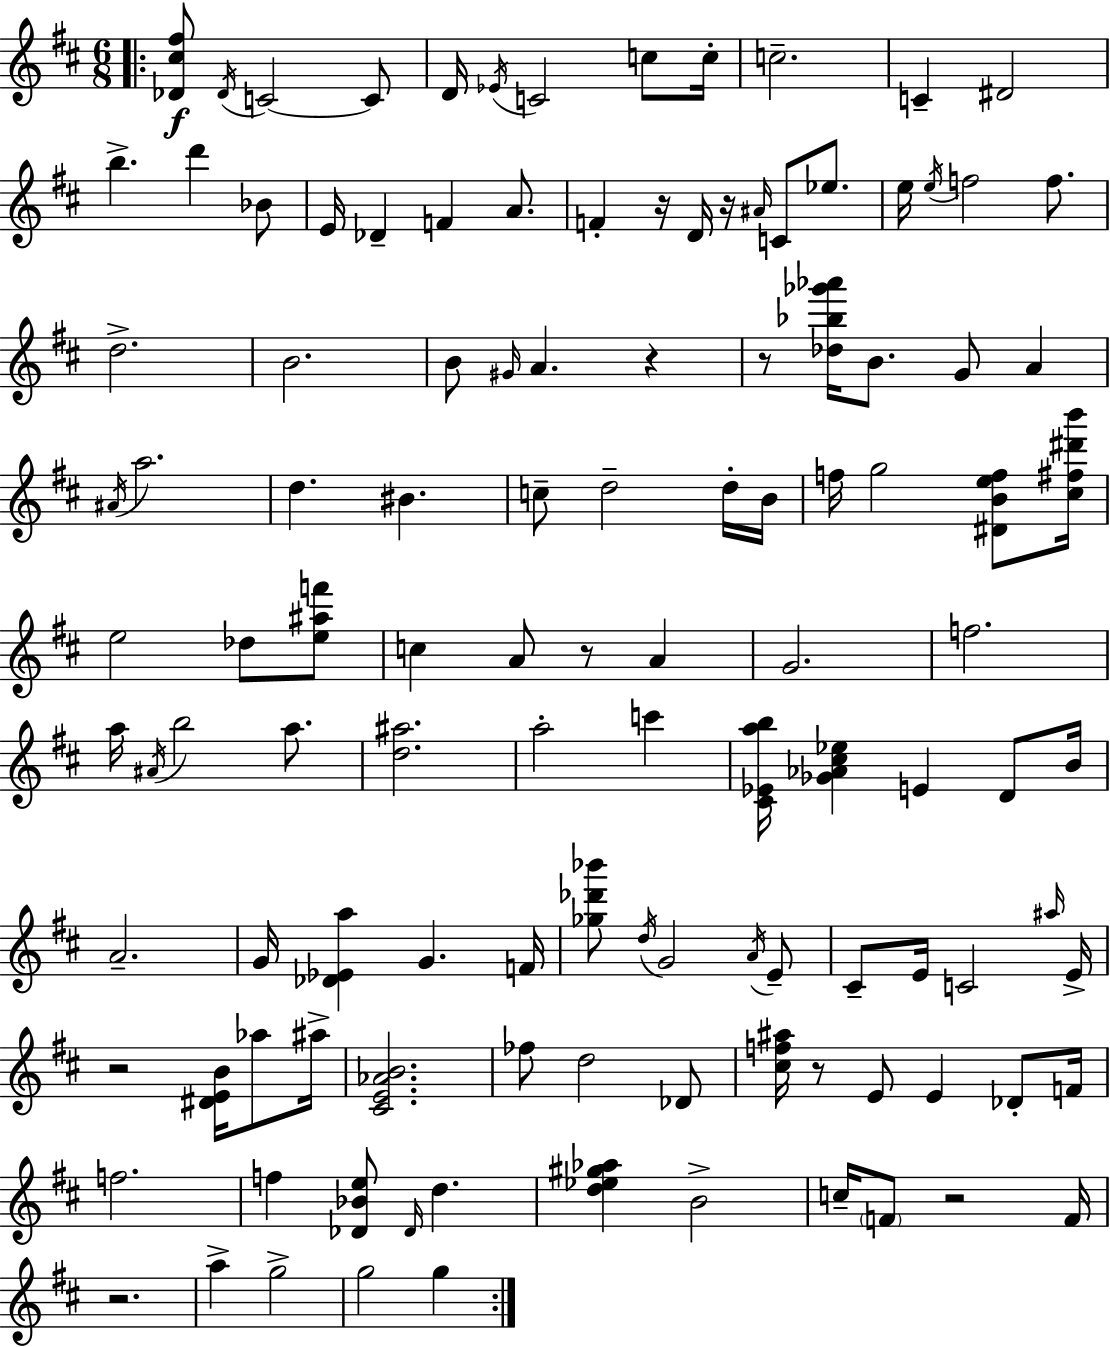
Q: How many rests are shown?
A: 9